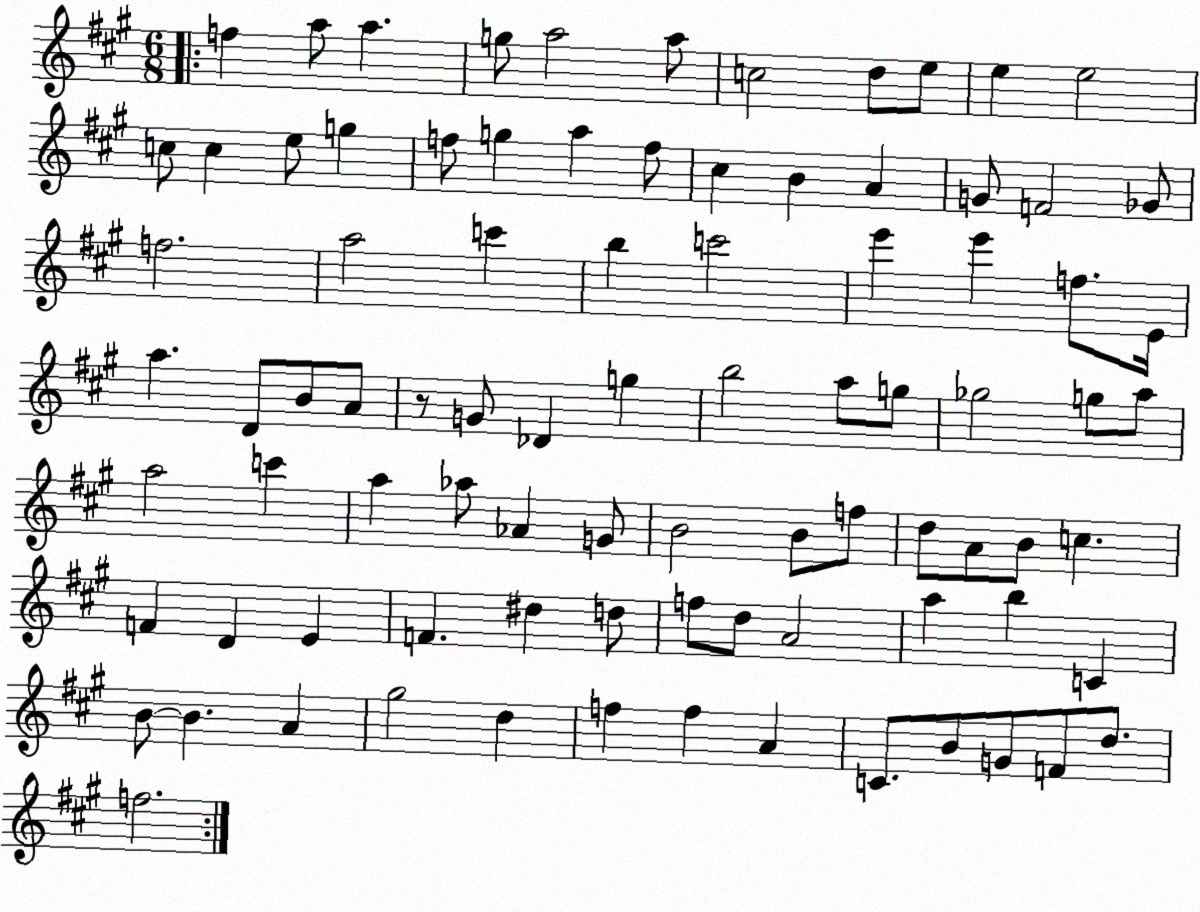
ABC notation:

X:1
T:
M:6/8
L:1/8
K:A
|: =f2 a a3 | =g a4 a | =c4 d e | e2 e4 |
=c =c2 e =g2 | =f =g2 a2 =f | c2 B2 A2 | =G =F4 _G |
=f6 | a4 =c'2 | b2 =c'4 | e'2 e'2 =f3/2 E/2 |
a3 D B A | z =G _D2 =g2 | b4 a =g | _g4 =g a |
a4 =c'2 | a2 _a _A2 =G | B4 B =f | d A B =c3 |
=F2 D2 E2 | =F3 ^d2 =d | =f d A4 | a2 b2 =C2 |
B- B3 A2 | g4 d2 | =f2 =f2 A2 | =C3/2 B =G =F d3/2 |
=f6 :|